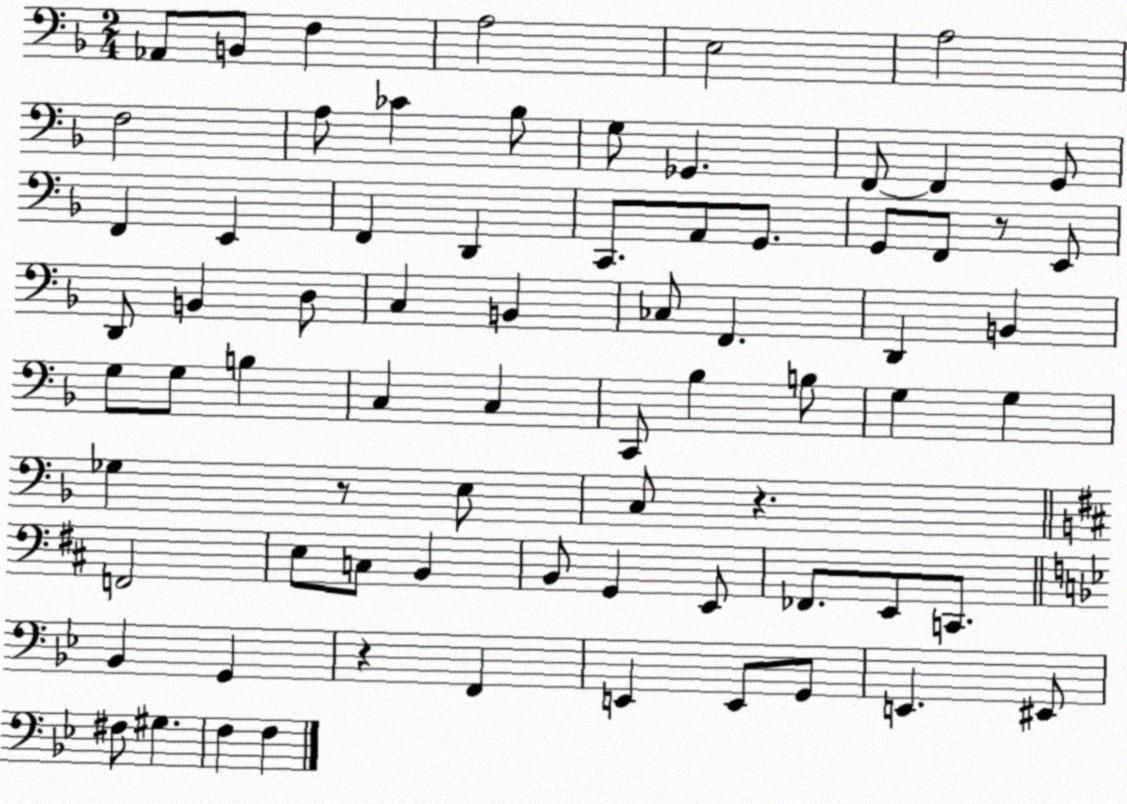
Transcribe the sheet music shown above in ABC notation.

X:1
T:
M:2/4
L:1/8
K:F clef=bass
_A,, =B,, F,2 | A,4 | E,4 | A,4 |
F,4 | A, _C2 B, | G, _G,,3 | F,,- F,,2 G,, |
F,,2 E,,2 | F,,2 D,,2 | C,,3/2 A,, G,,3/2 | G,, F,, z E,, |
D,, =B,,2 D, | C,2 =B,,2 | _C, F,,3 | D,,2 =B,,2 |
G, G, =B,2 | C,2 C,2 | C,, B,2 =B, | G,2 G,2 |
_G,2 z E, | C, z3 ||
K:D clef=bass
=F,,4 | E, =C, B,,2 | B,, G,,2 E,, | _F,,3/2 E,, =C,,3/2 ||
K:Bb clef=bass
B,,2 G,,2 | z2 F,,2 | =E,,2 =E,, G,, | =E,,3 ^E,, |
^F, ^G,3 | F,2 F,2 |]